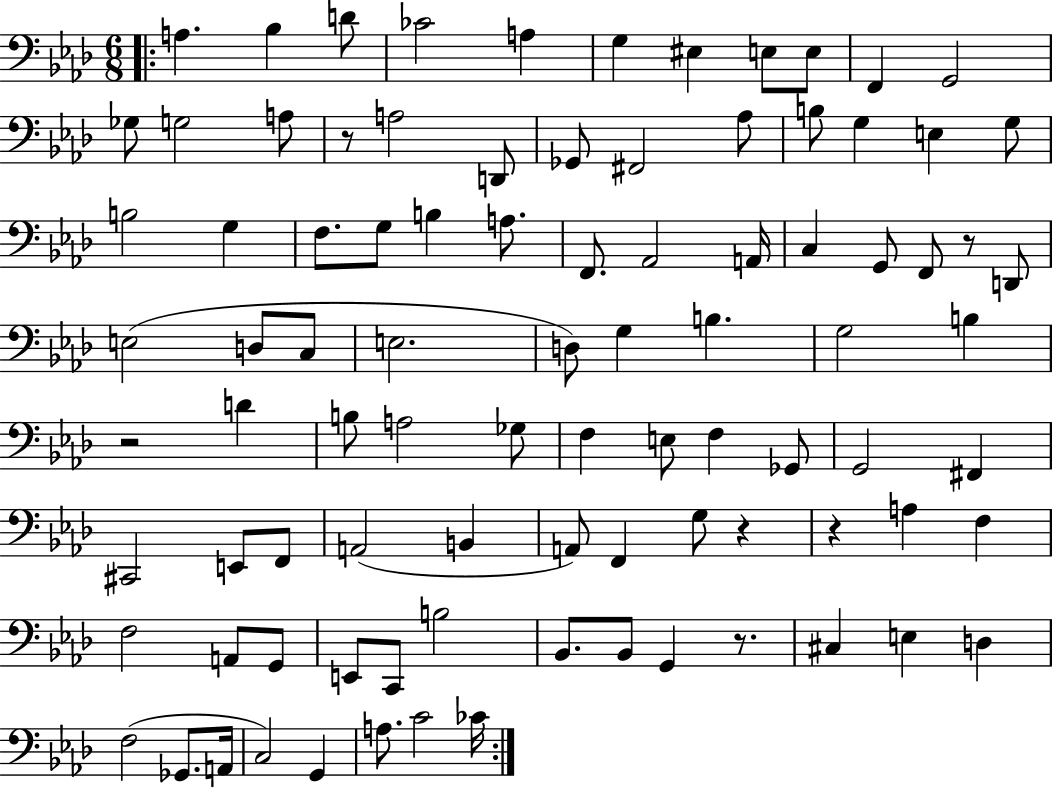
X:1
T:
M:6/8
L:1/8
K:Ab clef=bass
|: =A,3 B,2 =D | _C4 =A,2 | G,2 ^E,2 =E, =E, | F,,2 G,,4 |
_G, =G,4 =A, | z =A,4 =D,, | _G,, ^F,,4 A, | =B, G,2 =E,2 G, |
=B,4 G,2 | F,3/2 G, =B,2 =A,3/2 | F,,3/2 A,,4 =A,,/2 | C,2 G,, F,, z =D,, |
(=E,4 =D, C, | =E,6 | =D,) G,2 =B,3 | G,4 =B,2 |
z4 =D2 | =B, =A,4 _G, | F,2 =E, F,2 _G,, | G,,4 ^F,,2 |
^C,,4 =E,, F,, | (=A,,4 =B,,2 | =A,,) F,,2 G, z2 | z2 =A,2 F,2 |
F,4 =A,, G,, | =E,, C,, =B,4 | B,,3/2 B,, G,,2 z3/2 | ^C,2 =E,2 =D,2 |
(F,4 _G,,3/2 =A,,/2 | C,4) G,,2 | =A,3/2 C4 _C/2 :|